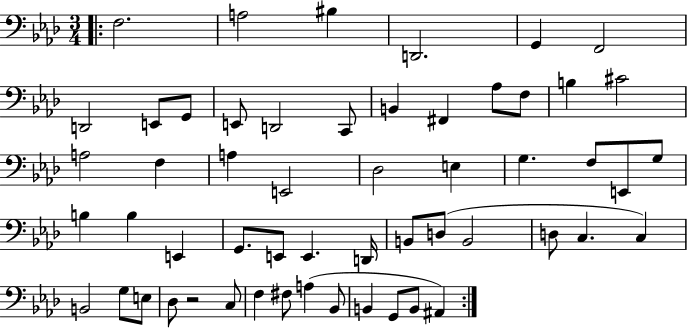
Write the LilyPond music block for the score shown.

{
  \clef bass
  \numericTimeSignature
  \time 3/4
  \key aes \major
  \repeat volta 2 { \bar ".|:" f2. | a2 bis4 | d,2. | g,4 f,2 | \break d,2 e,8 g,8 | e,8 d,2 c,8 | b,4 fis,4 aes8 f8 | b4 cis'2 | \break a2 f4 | a4 e,2 | des2 e4 | g4. f8 e,8 g8 | \break b4 b4 e,4 | g,8. e,8 e,4. d,16 | b,8 d8( b,2 | d8 c4. c4) | \break b,2 g8 e8 | des8 r2 c8 | f4 fis8 a4( bes,8 | b,4 g,8 b,8 ais,4) | \break }
}